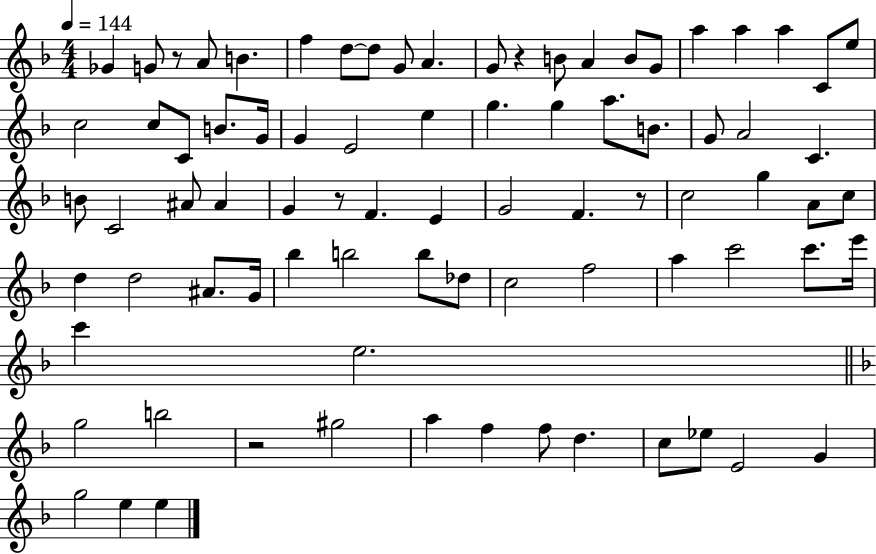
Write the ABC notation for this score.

X:1
T:
M:4/4
L:1/8
Q:1/4=144
K:F
_G2 =G z A =B3 | f2 d- d G A3 | G z2 =B A2 =B G | a2 a2 a2 C e |
c4 c C =B3/2 G/2 | G2 E4 e2 | g3 g2 a3/2 =B3/2 | G A4 C3 |
=B C4 ^A ^A2 | G2 z F3 E2 | G4 F3 z | c4 g2 A c |
d2 d4 ^A3/2 G/2 | b2 =b4 =b _d | c4 f4 | a2 c'4 c'3/2 e'/2 |
c'2 e6 ||
K:F
g4 =b4 | z4 ^g4 | a2 f2 f d3 | c _e =E4 G2 |
g4 e2 e2 |]